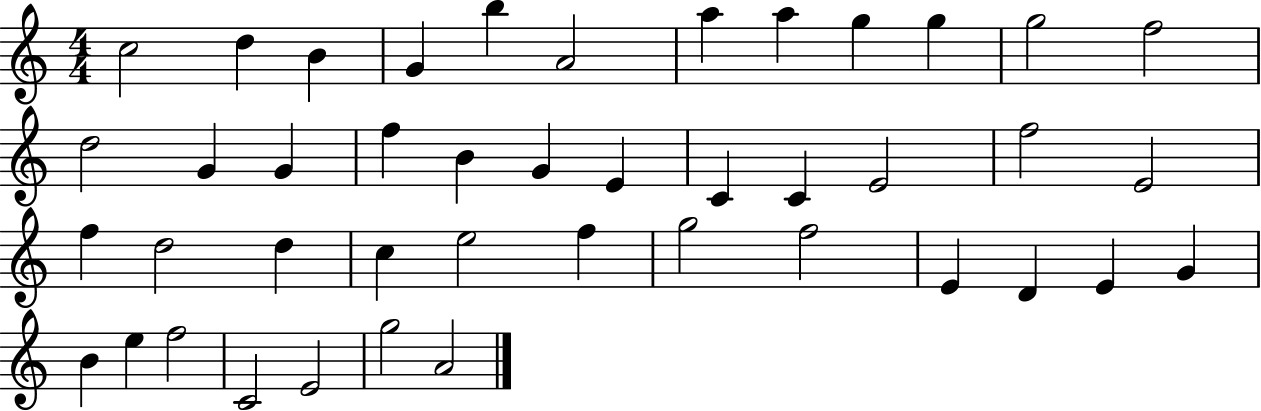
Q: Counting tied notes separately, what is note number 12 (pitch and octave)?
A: F5